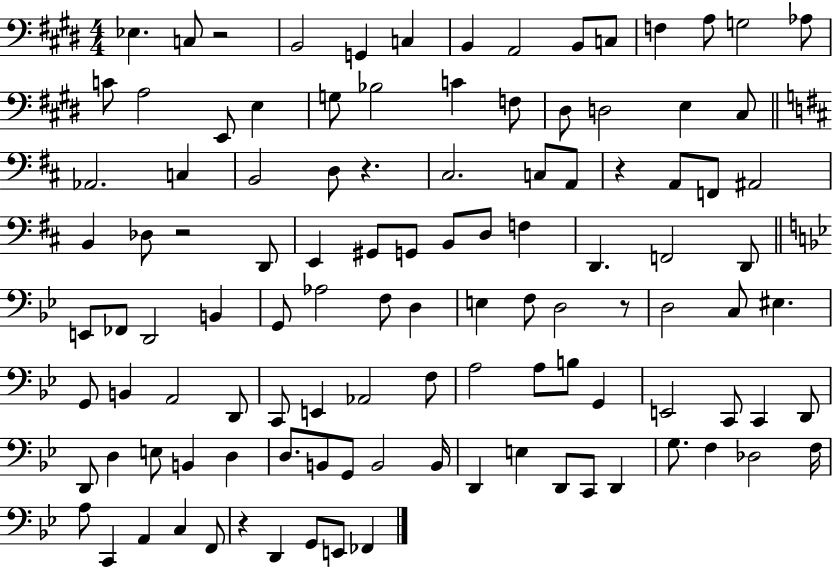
Eb3/q. C3/e R/h B2/h G2/q C3/q B2/q A2/h B2/e C3/e F3/q A3/e G3/h Ab3/e C4/e A3/h E2/e E3/q G3/e Bb3/h C4/q F3/e D#3/e D3/h E3/q C#3/e Ab2/h. C3/q B2/h D3/e R/q. C#3/h. C3/e A2/e R/q A2/e F2/e A#2/h B2/q Db3/e R/h D2/e E2/q G#2/e G2/e B2/e D3/e F3/q D2/q. F2/h D2/e E2/e Fb2/e D2/h B2/q G2/e Ab3/h F3/e D3/q E3/q F3/e D3/h R/e D3/h C3/e E#3/q. G2/e B2/q A2/h D2/e C2/e E2/q Ab2/h F3/e A3/h A3/e B3/e G2/q E2/h C2/e C2/q D2/e D2/e D3/q E3/e B2/q D3/q D3/e. B2/e G2/e B2/h B2/s D2/q E3/q D2/e C2/e D2/q G3/e. F3/q Db3/h F3/s A3/e C2/q A2/q C3/q F2/e R/q D2/q G2/e E2/e Fb2/q